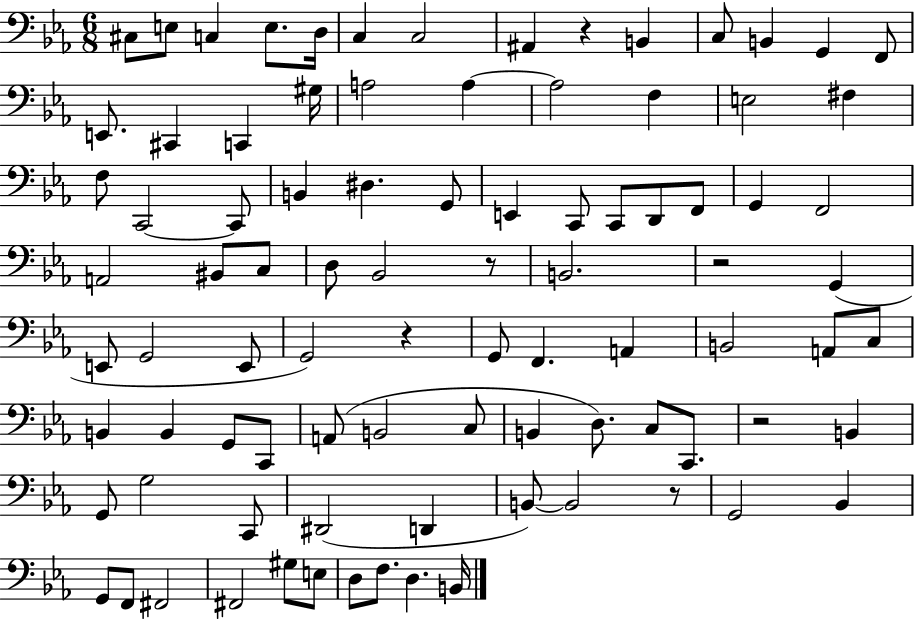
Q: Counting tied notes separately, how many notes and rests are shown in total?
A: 90